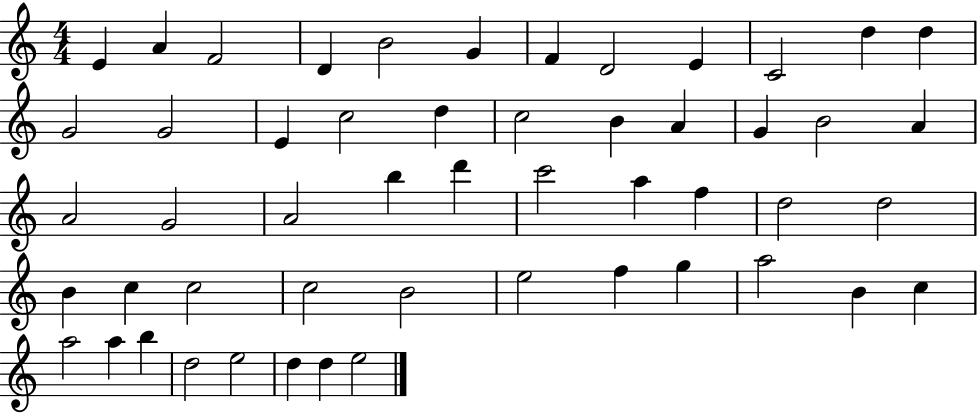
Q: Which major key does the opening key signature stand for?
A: C major